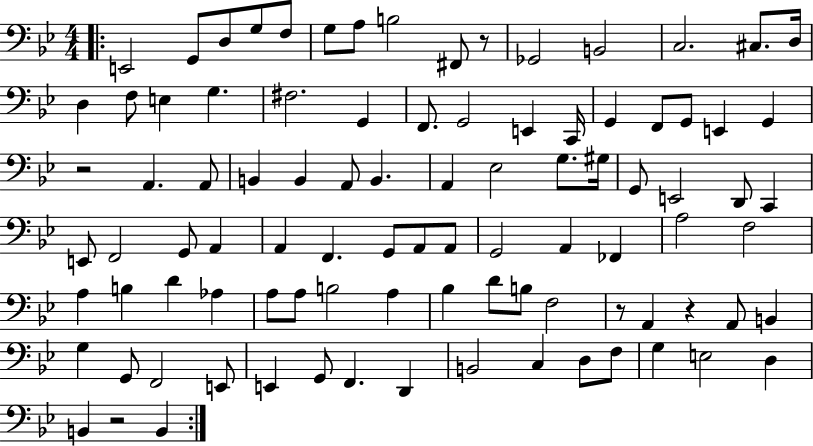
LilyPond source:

{
  \clef bass
  \numericTimeSignature
  \time 4/4
  \key bes \major
  \repeat volta 2 { \bar ".|:" e,2 g,8 d8 g8 f8 | g8 a8 b2 fis,8 r8 | ges,2 b,2 | c2. cis8. d16 | \break d4 f8 e4 g4. | fis2. g,4 | f,8. g,2 e,4 c,16 | g,4 f,8 g,8 e,4 g,4 | \break r2 a,4. a,8 | b,4 b,4 a,8 b,4. | a,4 ees2 g8. gis16 | g,8 e,2 d,8 c,4 | \break e,8 f,2 g,8 a,4 | a,4 f,4. g,8 a,8 a,8 | g,2 a,4 fes,4 | a2 f2 | \break a4 b4 d'4 aes4 | a8 a8 b2 a4 | bes4 d'8 b8 f2 | r8 a,4 r4 a,8 b,4 | \break g4 g,8 f,2 e,8 | e,4 g,8 f,4. d,4 | b,2 c4 d8 f8 | g4 e2 d4 | \break b,4 r2 b,4 | }
}